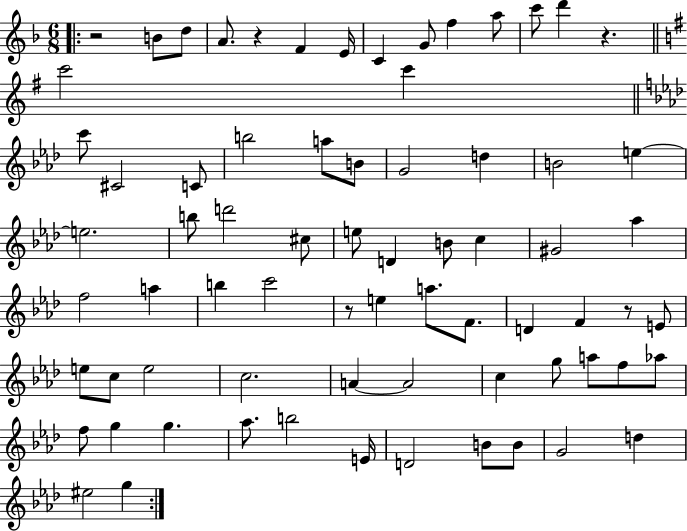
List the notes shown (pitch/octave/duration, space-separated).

R/h B4/e D5/e A4/e. R/q F4/q E4/s C4/q G4/e F5/q A5/e C6/e D6/q R/q. C6/h C6/q C6/e C#4/h C4/e B5/h A5/e B4/e G4/h D5/q B4/h E5/q E5/h. B5/e D6/h C#5/e E5/e D4/q B4/e C5/q G#4/h Ab5/q F5/h A5/q B5/q C6/h R/e E5/q A5/e. F4/e. D4/q F4/q R/e E4/e E5/e C5/e E5/h C5/h. A4/q A4/h C5/q G5/e A5/e F5/e Ab5/e F5/e G5/q G5/q. Ab5/e. B5/h E4/s D4/h B4/e B4/e G4/h D5/q E#5/h G5/q